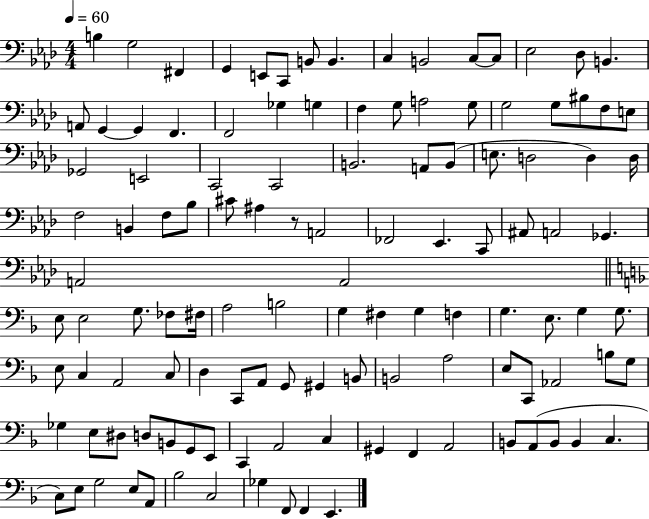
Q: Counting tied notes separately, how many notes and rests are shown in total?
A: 119